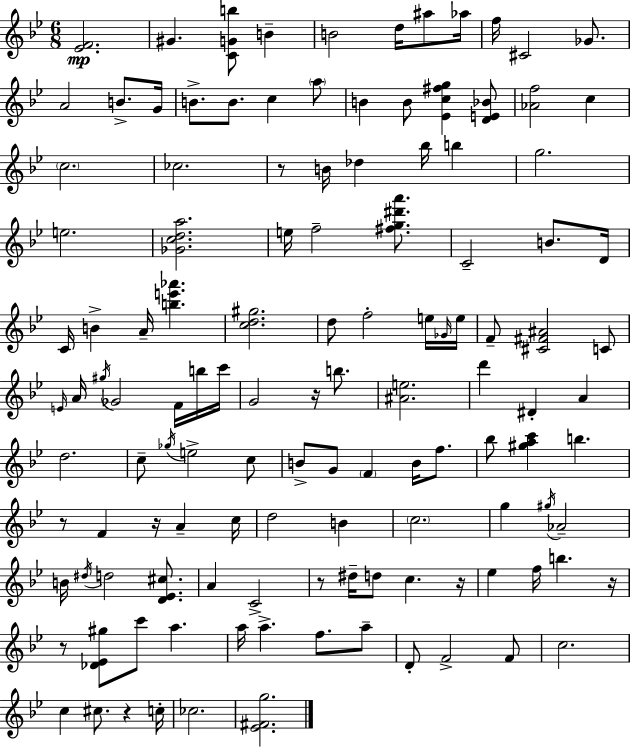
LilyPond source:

{
  \clef treble
  \numericTimeSignature
  \time 6/8
  \key bes \major
  <ees' f'>2.\mp | gis'4. <c' g' b''>8 b'4-- | b'2 d''16 ais''8 aes''16 | f''16 cis'2 ges'8. | \break a'2 b'8.-> g'16 | b'8.-> b'8. c''4 \parenthesize a''8 | b'4 b'8 <ees' c'' fis'' g''>4 <d' e' bes'>8 | <aes' f''>2 c''4 | \break \parenthesize c''2. | ces''2. | r8 b'16 des''4 bes''16 b''4 | g''2. | \break e''2. | <ges' c'' d'' a''>2. | e''16 f''2-- <fis'' g'' dis''' a'''>8. | c'2-- b'8. d'16 | \break c'16 b'4-> a'16-- <b'' e''' aes'''>4. | <c'' d'' gis''>2. | d''8 f''2-. e''16 \grace { ges'16 } e''16 | f'8-- <cis' fis' ais'>2 c'8 | \break \grace { e'16 } a'16 \acciaccatura { gis''16 } ges'2 f'16 b''16 c'''16 | g'2 r16 b''8. | <ais' e''>2. | d'''4 dis'4-. a'4 | \break d''2. | c''8-- \acciaccatura { ges''16 } e''2-> c''8 | b'8-> g'8 \parenthesize f'4 b'16 f''8. | bes''8 <gis'' a'' c'''>4 b''4. | \break r8 f'4 r16 a'4-- c''16 | d''2 b'4 | \parenthesize c''2. | g''4 \acciaccatura { gis''16 } aes'2-- | \break b'16 \acciaccatura { dis''16 } d''2 <d' ees' cis''>8. | a'4 c'2-> | r8 dis''16-- d''8 c''4. r16 | ees''4 f''16 b''4. r16 | \break r8 <des' ees' gis''>8 c'''8 a''4. | a''16 a''4.-> f''8. a''8-- | d'8-. f'2-> f'8 | c''2. | \break c''4 cis''8. r4 c''16-. | ces''2. | <ees' fis' g''>2. | \bar "|."
}